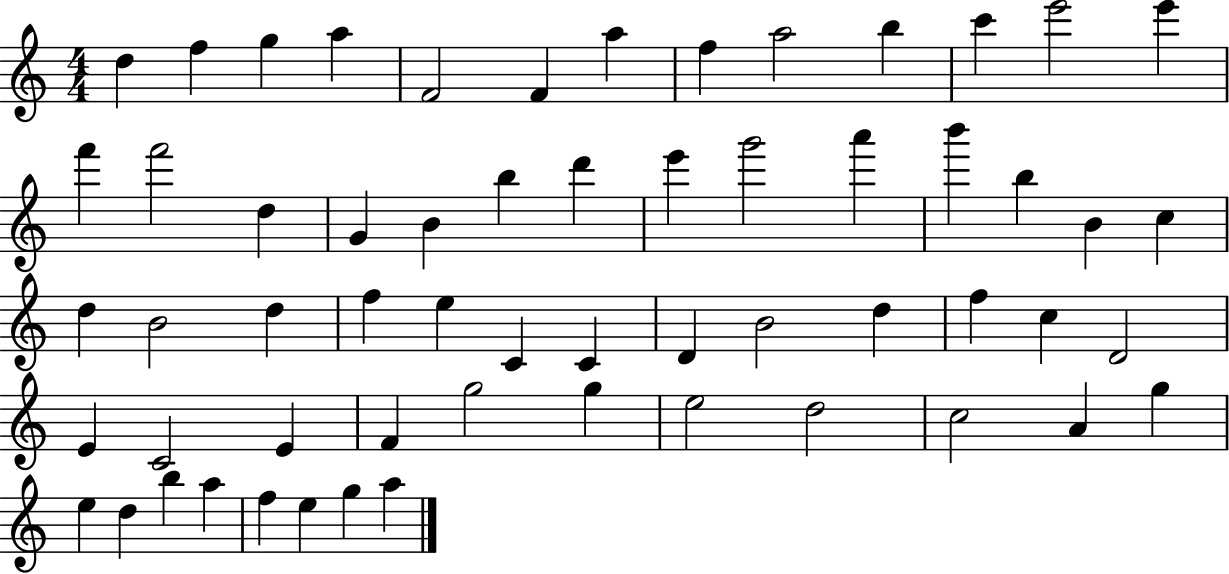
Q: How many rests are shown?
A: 0